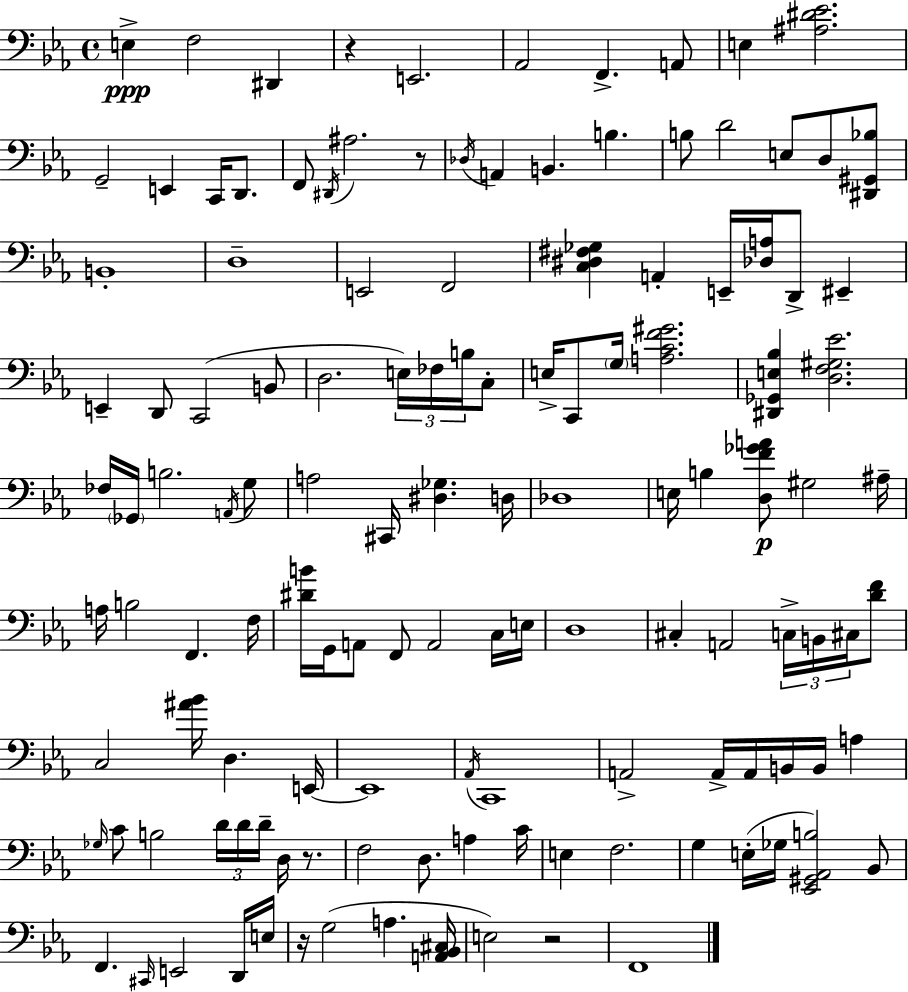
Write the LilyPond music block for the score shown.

{
  \clef bass
  \time 4/4
  \defaultTimeSignature
  \key c \minor
  e4->\ppp f2 dis,4 | r4 e,2. | aes,2 f,4.-> a,8 | e4 <ais dis' ees'>2. | \break g,2-- e,4 c,16 d,8. | f,8 \acciaccatura { dis,16 } ais2. r8 | \acciaccatura { des16 } a,4 b,4. b4. | b8 d'2 e8 d8 <dis, gis, bes>8 | \break b,1-. | d1-- | e,2 f,2 | <c dis fis ges>4 a,4-. e,16-- <des a>16 d,8-> eis,4-- | \break e,4-- d,8 c,2( b,8 | d2. \tuplet 3/2 { e16) fes16 b16 } c8-. | e16-> c,8 \parenthesize g16 <a c' f' gis'>2. | <dis, ges, e bes>4 <d f gis ees'>2. | \break fes16 \parenthesize ges,16 b2. \acciaccatura { a,16 } g8 | a2 cis,16 <dis ges>4. d16 | des1 | e16 b4 <d f' ges' a'>8\p gis2 ais16-- | \break a16 b2 f,4. f16 | <dis' b'>16 g,16 a,8 f,8 a,2 c16 e16 | d1 | cis4-. a,2 \tuplet 3/2 { c16-> b,16 cis16 } <d' f'>8 | \break c2 <ais' bes'>16 d4. e,16~ | e,1 | \acciaccatura { aes,16 } c,1 | a,2-> a,16-> a,16 b,16 b,16 a4 | \break \grace { ges16 } c'8 b2 \tuplet 3/2 { d'16 d'16 d'16-- } d16 r8. | f2 d8. a4 c'16 | e4 f2. | g4 e16-.( ges16 <ees, gis, aes, b>2) bes,8 | \break f,4. \grace { cis,16 } e,2 d,16 e16 | r16 g2( a4. <a, bes, cis>16 | e2) r2 | f,1 | \break \bar "|."
}